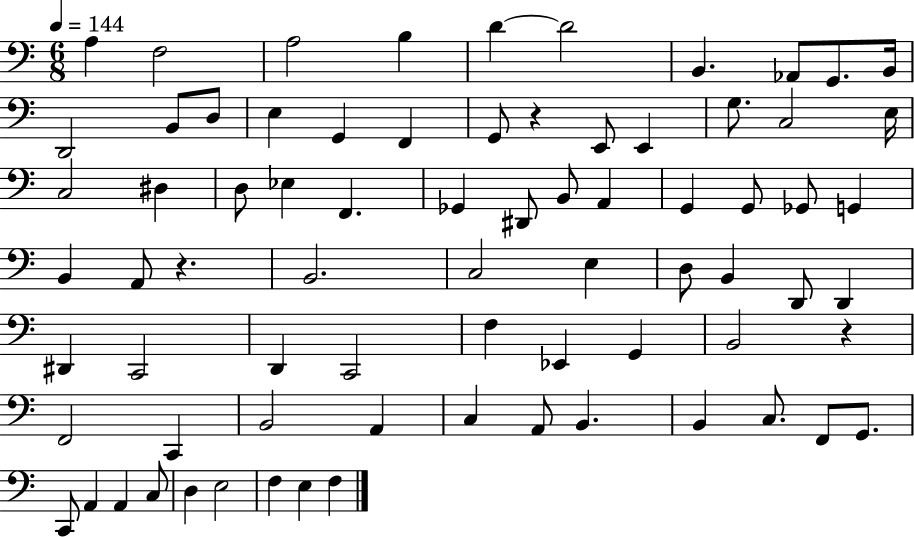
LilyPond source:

{
  \clef bass
  \numericTimeSignature
  \time 6/8
  \key c \major
  \tempo 4 = 144
  a4 f2 | a2 b4 | d'4~ d'2 | b,4. aes,8 g,8. b,16 | \break d,2 b,8 d8 | e4 g,4 f,4 | g,8 r4 e,8 e,4 | g8. c2 e16 | \break c2 dis4 | d8 ees4 f,4. | ges,4 dis,8 b,8 a,4 | g,4 g,8 ges,8 g,4 | \break b,4 a,8 r4. | b,2. | c2 e4 | d8 b,4 d,8 d,4 | \break dis,4 c,2 | d,4 c,2 | f4 ees,4 g,4 | b,2 r4 | \break f,2 c,4 | b,2 a,4 | c4 a,8 b,4. | b,4 c8. f,8 g,8. | \break c,8 a,4 a,4 c8 | d4 e2 | f4 e4 f4 | \bar "|."
}